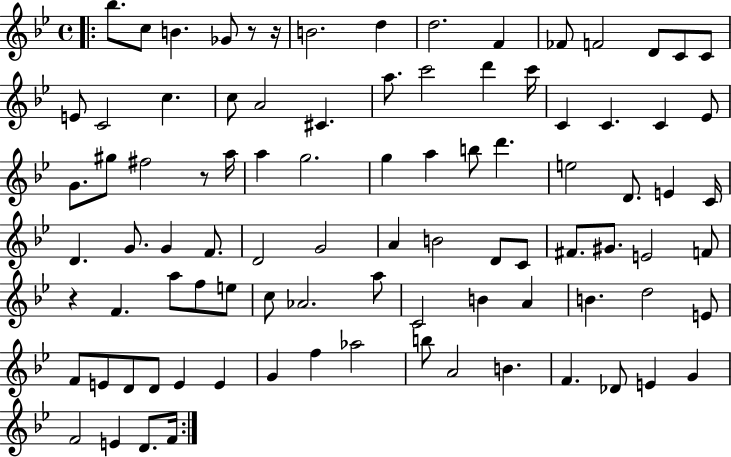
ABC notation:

X:1
T:
M:C
L:1/8
K:Bb
|: b3/2 c =B3 _G z z/2 | =B6 d2 | d6 F2 | _F =F4 D C C |
=E C4 c3 | c A4 ^C3 | a3/2 c'4 d'2 c'/2 | C2 C3 C2 E |
G3/2 ^g ^f4 z a/2 | a2 g6 | g2 a2 =b d'3 | =e4 D3/2 =E2 C/2 |
D3 G3/2 G2 F3/2 | D4 G4 | A2 =B4 D C | ^F3/2 ^G3/2 =E4 =F |
z2 F3 a f =e | c _A6 =a | C4 =B2 A2 | =B3 d4 =E |
F =E D D =E2 =E2 | G2 f2 _a4 | =b A4 =B3 | F3 _D =E2 G2 |
F4 =E2 D3/2 F/2 :|